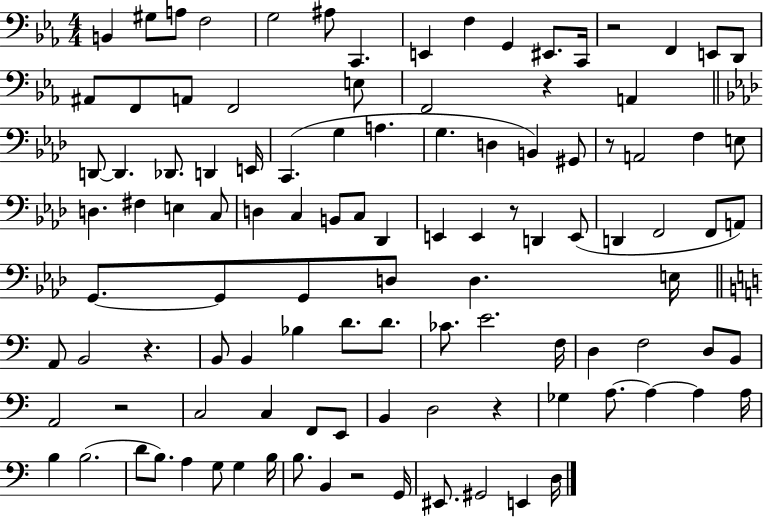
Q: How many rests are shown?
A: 8